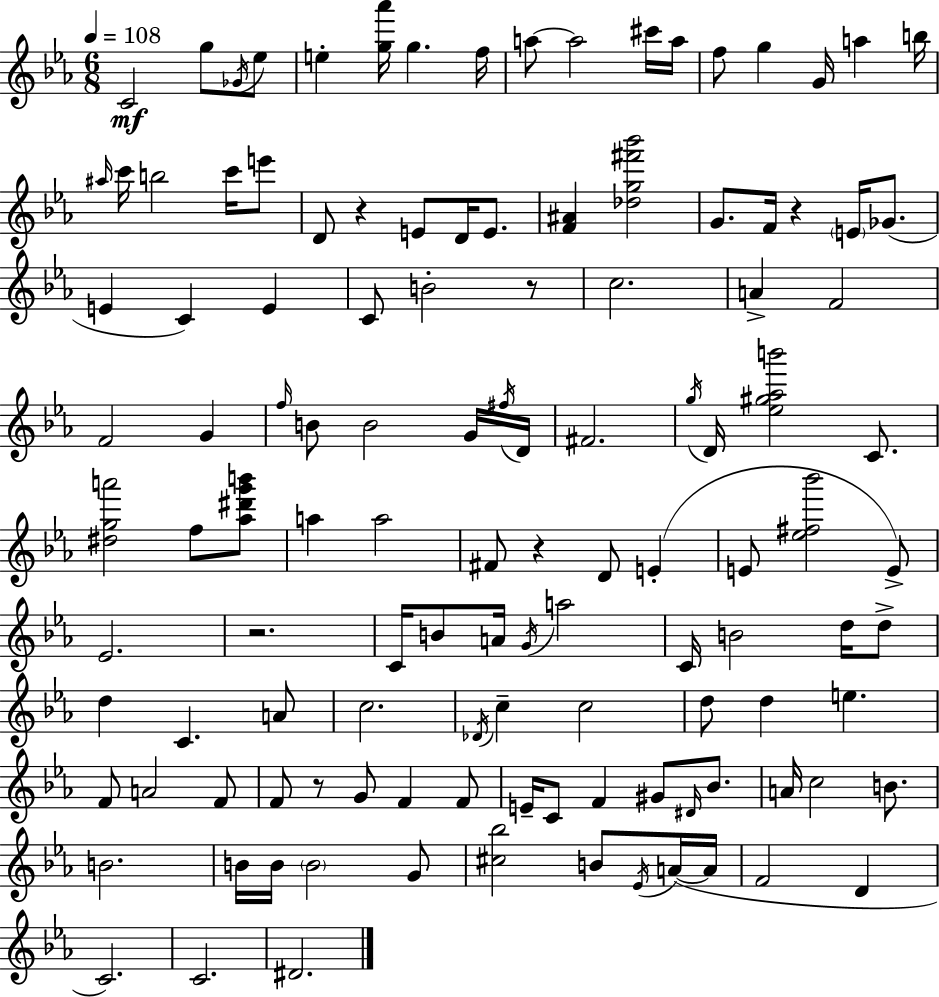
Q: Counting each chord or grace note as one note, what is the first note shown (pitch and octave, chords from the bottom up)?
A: C4